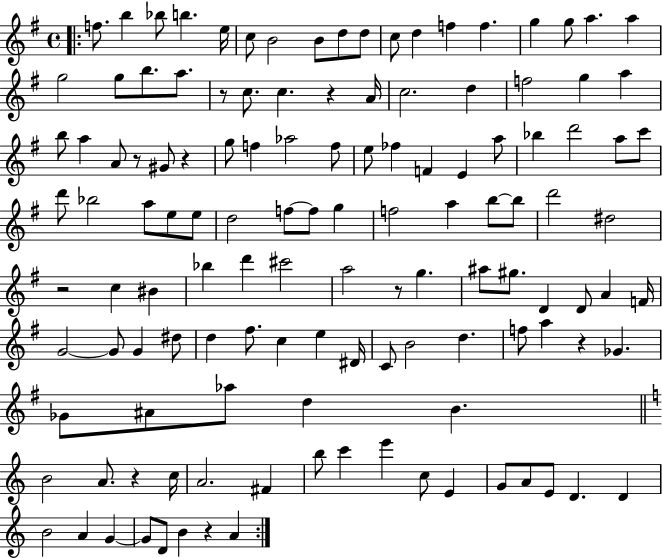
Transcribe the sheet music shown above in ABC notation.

X:1
T:
M:C
L:1/8
K:G
|: =f3/2 b2 _b =b3 e/2 | c B4 B d d | c d2 =f2 =f3 | g2 g a3 a2 |
g4 g b3/2 a3/2 | z c3/2 c3 z2 A/2 | c6 d2 | =f4 g2 a2 |
b a2 A z ^G z2 | g =f2 _a4 =f | e _f2 =F2 E2 a | _b2 d'4 a c' |
d' _b4 a e e | d4 =f- =f g2 | =f4 a2 b- b | d'4 ^d4 |
z4 c2 ^B2 | _b2 d'2 ^c'4 | a4 z g3 | ^a ^g3/2 D2 D =A2 =F/2 |
G4- G G2 ^d | d2 f3/2 c2 e2 ^D/2 | C B4 d3 | =f a2 z2 _G3 |
_G ^A _a d2 B3 ||
K:Am
B4 A3/2 z2 c/2 | A6 ^F2 | b c'2 e'2 c E2 | G A E D3 D2 |
B4 A2 G2- | G D B2 z2 A2 :|